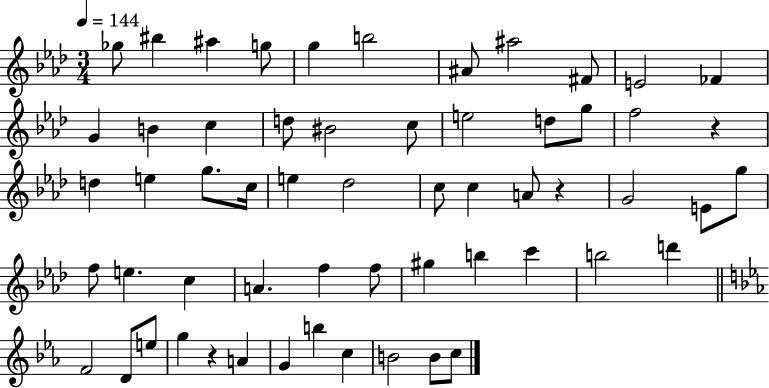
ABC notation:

X:1
T:
M:3/4
L:1/8
Q:1/4=144
K:Ab
_g ^b2 ^a2 =g | g2 =b4 | ^A ^a4 ^F | =E4 _F2 |
G2 =B2 c2 | =d ^B4 c | =e4 =d g | f4 z2 |
=d2 =e2 g3/2 c/2 | =e2 d4 | c c2 =A z2 | G4 =E g |
f =e3 c2 | =A3 f2 f | ^g2 =b2 c'2 | =b4 =d'2 ||
K:Eb
F4 D =e | g2 z2 =A2 | G2 =b2 c2 | =B4 =B c |]